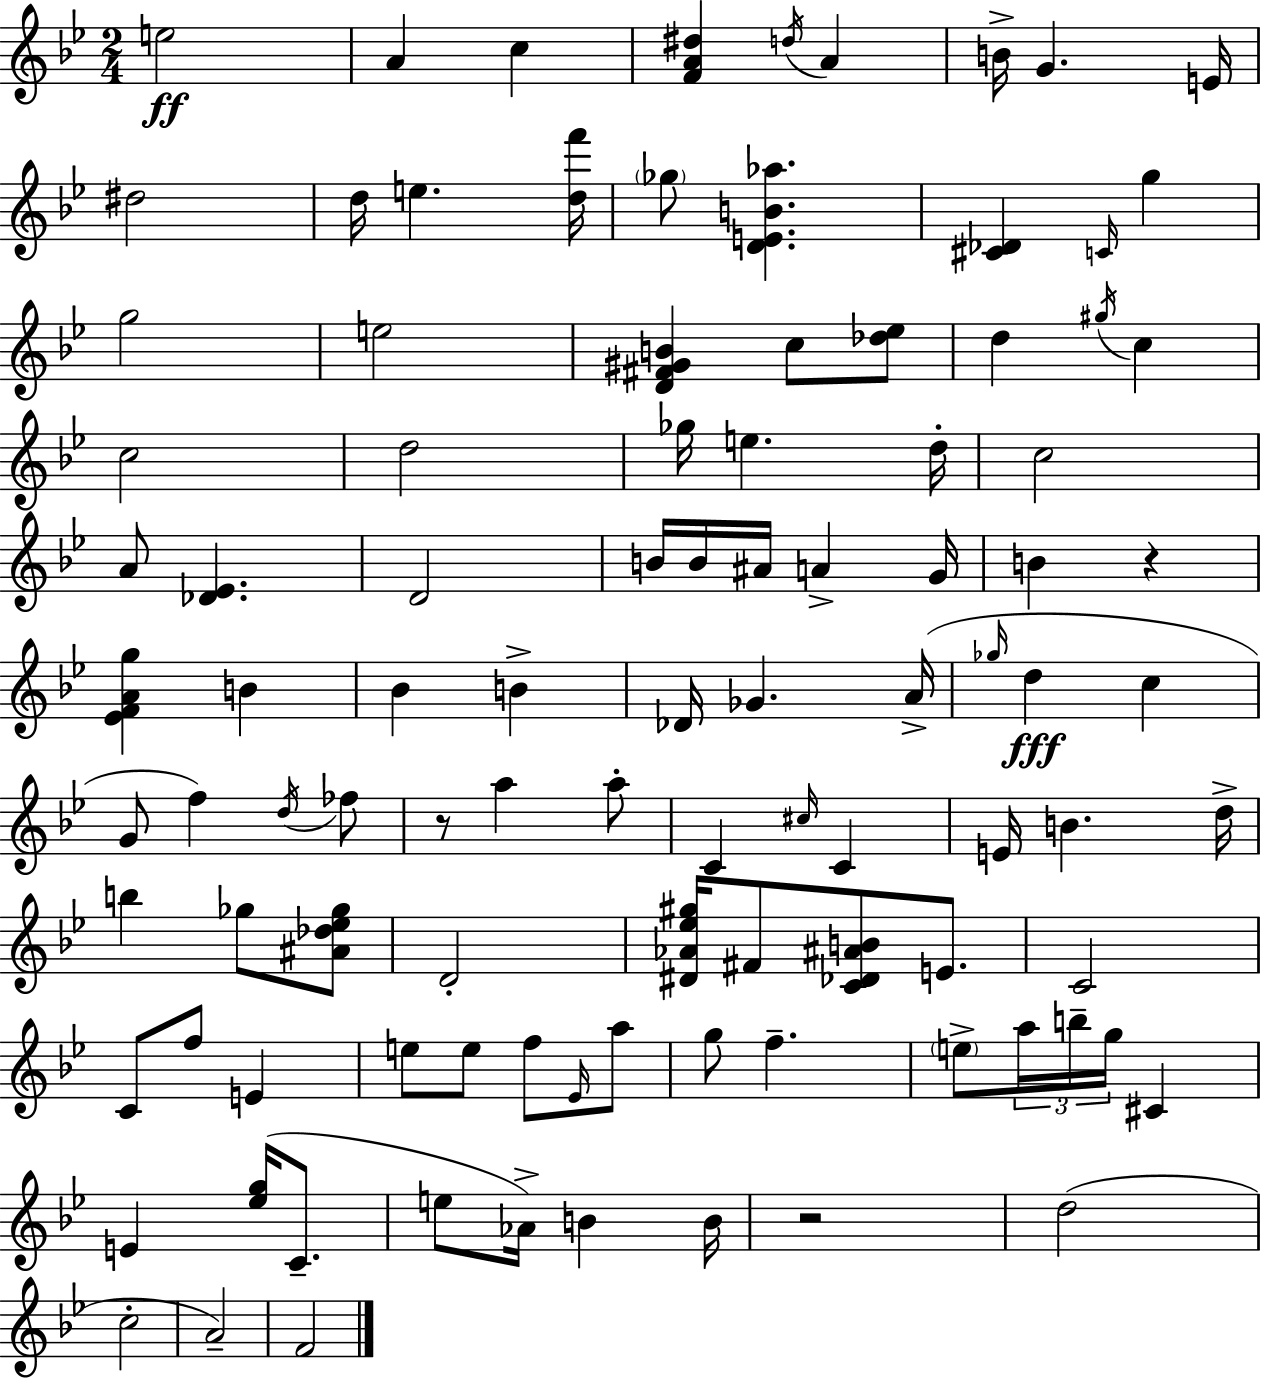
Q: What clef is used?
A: treble